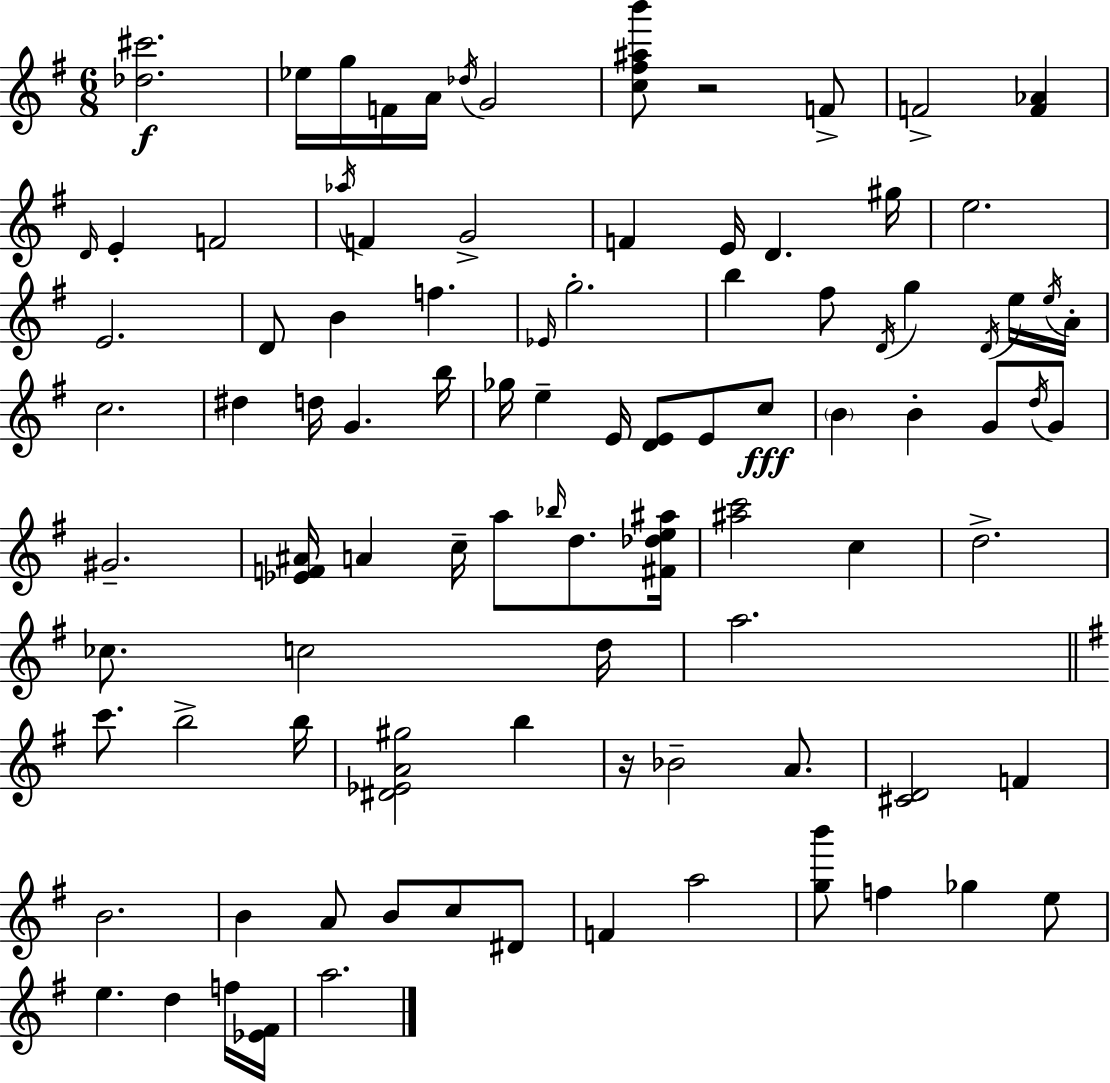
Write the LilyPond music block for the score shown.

{
  \clef treble
  \numericTimeSignature
  \time 6/8
  \key e \minor
  <des'' cis'''>2.\f | ees''16 g''16 f'16 a'16 \acciaccatura { des''16 } g'2 | <c'' fis'' ais'' b'''>8 r2 f'8-> | f'2-> <f' aes'>4 | \break \grace { d'16 } e'4-. f'2 | \acciaccatura { aes''16 } f'4 g'2-> | f'4 e'16 d'4. gis''16 | e''2. | \break e'2. | d'8 b'4 f''4. | \grace { ees'16 } g''2.-. | b''4 fis''8 \acciaccatura { d'16 } g''4 \acciaccatura { d'16 } e''16 \acciaccatura { e''16 } a'16-. | \break c''2. | dis''4 d''16 g'4. b''16 | ges''16 e''4-- e'16 <d' e'>8 e'8 c''8\fff | \parenthesize b'4 b'4-. g'8 \acciaccatura { d''16 } g'8 | \break gis'2.-- | <ees' f' ais'>16 a'4 c''16-- a''8 \grace { bes''16 } d''8. <fis' des'' e'' ais''>16 | <ais'' c'''>2 c''4 | d''2.-> | \break ces''8. c''2 d''16 | a''2. | \bar "||" \break \key e \minor c'''8. b''2-> b''16 | <dis' ees' a' gis''>2 b''4 | r16 bes'2-- a'8. | <cis' d'>2 f'4 | \break b'2. | b'4 a'8 b'8 c''8 dis'8 | f'4 a''2 | <g'' b'''>8 f''4 ges''4 e''8 | \break e''4. d''4 f''16 <ees' fis'>16 | a''2. | \bar "|."
}